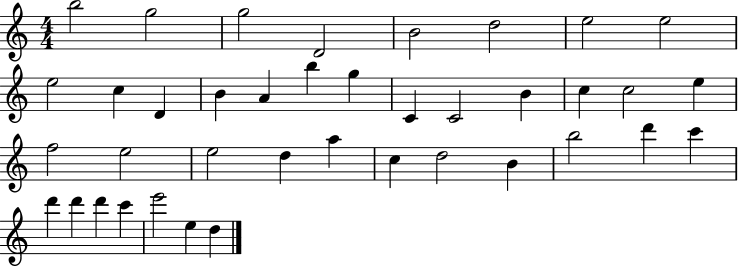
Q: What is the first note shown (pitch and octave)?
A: B5